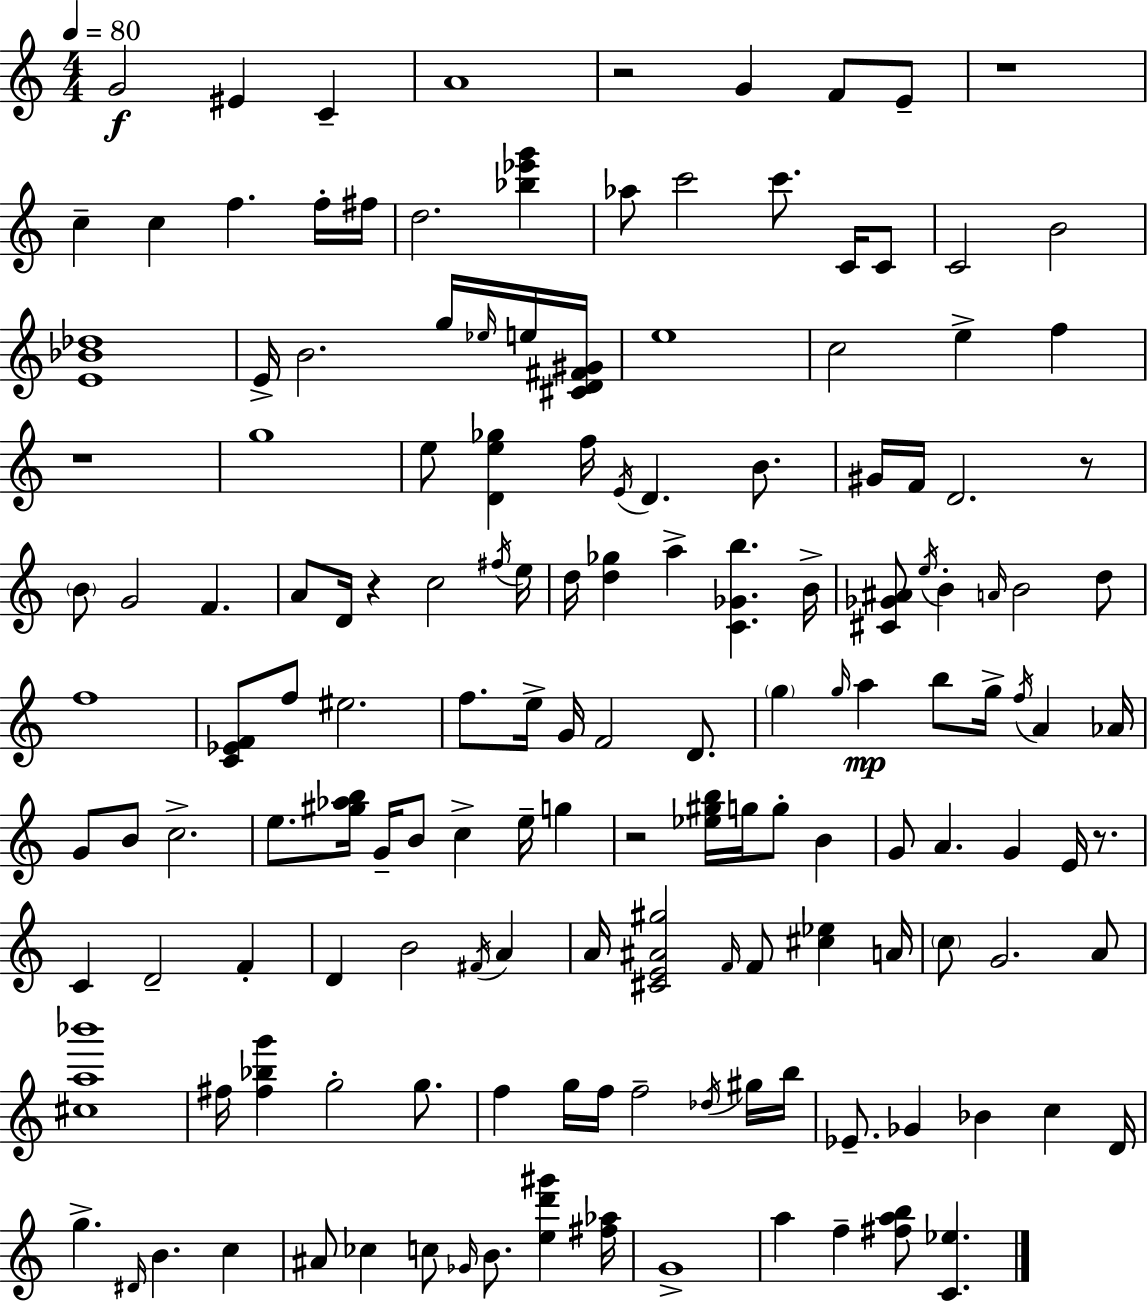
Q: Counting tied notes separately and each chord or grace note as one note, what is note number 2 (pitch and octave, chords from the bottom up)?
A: E#4